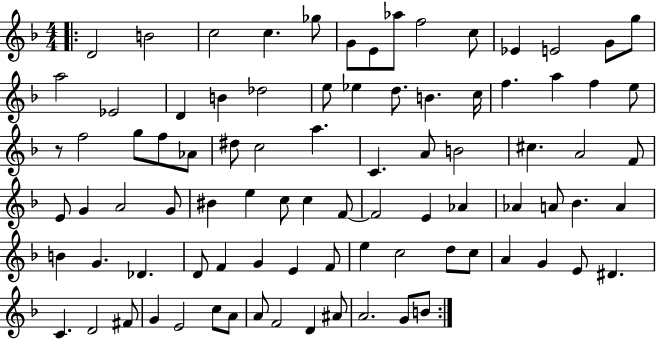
X:1
T:
M:4/4
L:1/8
K:F
|: D4 =B4 | c4 c3 _g | G E _a f4 c | _E2 =E4 G g |
a4 _E4 | D2 =B2 _d4 | e _e2 d3/2 =B3 c/2 | f3 a2 f2 e |
z f4 g f _A | ^d c4 a3 | C3 A =B4 | ^c3 A4 F |
E G2 A4 G | ^B2 e2 c c2 F- | F4 E2 _A2 | _A2 =A B3 =A2 |
=B2 G3 _D3 | D F2 G2 E2 F | e2 c4 d c | A2 G2 E ^D3 |
C3 D4 ^F | G2 E4 c A | A F4 D2 ^A | A6 G =B :|